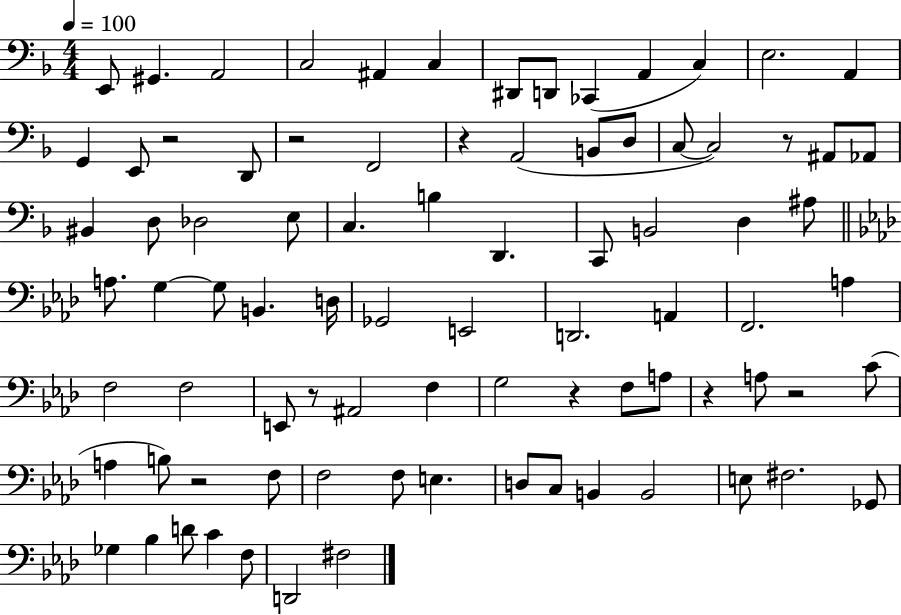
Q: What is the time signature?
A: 4/4